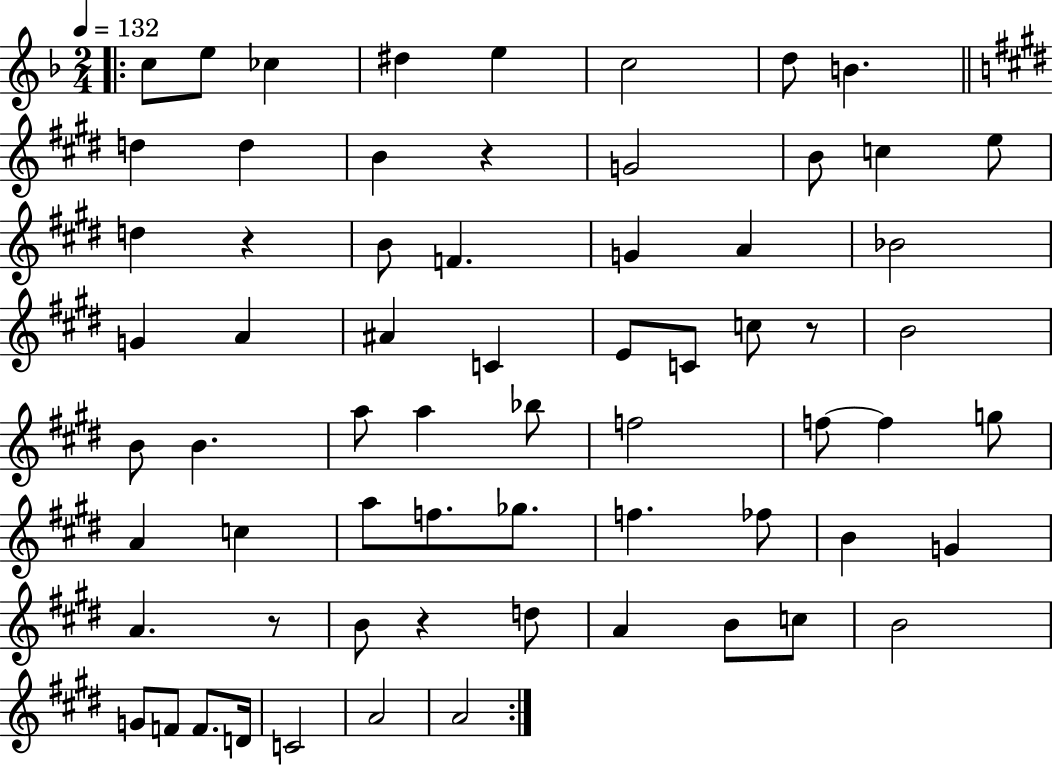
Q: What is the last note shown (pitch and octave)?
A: A4